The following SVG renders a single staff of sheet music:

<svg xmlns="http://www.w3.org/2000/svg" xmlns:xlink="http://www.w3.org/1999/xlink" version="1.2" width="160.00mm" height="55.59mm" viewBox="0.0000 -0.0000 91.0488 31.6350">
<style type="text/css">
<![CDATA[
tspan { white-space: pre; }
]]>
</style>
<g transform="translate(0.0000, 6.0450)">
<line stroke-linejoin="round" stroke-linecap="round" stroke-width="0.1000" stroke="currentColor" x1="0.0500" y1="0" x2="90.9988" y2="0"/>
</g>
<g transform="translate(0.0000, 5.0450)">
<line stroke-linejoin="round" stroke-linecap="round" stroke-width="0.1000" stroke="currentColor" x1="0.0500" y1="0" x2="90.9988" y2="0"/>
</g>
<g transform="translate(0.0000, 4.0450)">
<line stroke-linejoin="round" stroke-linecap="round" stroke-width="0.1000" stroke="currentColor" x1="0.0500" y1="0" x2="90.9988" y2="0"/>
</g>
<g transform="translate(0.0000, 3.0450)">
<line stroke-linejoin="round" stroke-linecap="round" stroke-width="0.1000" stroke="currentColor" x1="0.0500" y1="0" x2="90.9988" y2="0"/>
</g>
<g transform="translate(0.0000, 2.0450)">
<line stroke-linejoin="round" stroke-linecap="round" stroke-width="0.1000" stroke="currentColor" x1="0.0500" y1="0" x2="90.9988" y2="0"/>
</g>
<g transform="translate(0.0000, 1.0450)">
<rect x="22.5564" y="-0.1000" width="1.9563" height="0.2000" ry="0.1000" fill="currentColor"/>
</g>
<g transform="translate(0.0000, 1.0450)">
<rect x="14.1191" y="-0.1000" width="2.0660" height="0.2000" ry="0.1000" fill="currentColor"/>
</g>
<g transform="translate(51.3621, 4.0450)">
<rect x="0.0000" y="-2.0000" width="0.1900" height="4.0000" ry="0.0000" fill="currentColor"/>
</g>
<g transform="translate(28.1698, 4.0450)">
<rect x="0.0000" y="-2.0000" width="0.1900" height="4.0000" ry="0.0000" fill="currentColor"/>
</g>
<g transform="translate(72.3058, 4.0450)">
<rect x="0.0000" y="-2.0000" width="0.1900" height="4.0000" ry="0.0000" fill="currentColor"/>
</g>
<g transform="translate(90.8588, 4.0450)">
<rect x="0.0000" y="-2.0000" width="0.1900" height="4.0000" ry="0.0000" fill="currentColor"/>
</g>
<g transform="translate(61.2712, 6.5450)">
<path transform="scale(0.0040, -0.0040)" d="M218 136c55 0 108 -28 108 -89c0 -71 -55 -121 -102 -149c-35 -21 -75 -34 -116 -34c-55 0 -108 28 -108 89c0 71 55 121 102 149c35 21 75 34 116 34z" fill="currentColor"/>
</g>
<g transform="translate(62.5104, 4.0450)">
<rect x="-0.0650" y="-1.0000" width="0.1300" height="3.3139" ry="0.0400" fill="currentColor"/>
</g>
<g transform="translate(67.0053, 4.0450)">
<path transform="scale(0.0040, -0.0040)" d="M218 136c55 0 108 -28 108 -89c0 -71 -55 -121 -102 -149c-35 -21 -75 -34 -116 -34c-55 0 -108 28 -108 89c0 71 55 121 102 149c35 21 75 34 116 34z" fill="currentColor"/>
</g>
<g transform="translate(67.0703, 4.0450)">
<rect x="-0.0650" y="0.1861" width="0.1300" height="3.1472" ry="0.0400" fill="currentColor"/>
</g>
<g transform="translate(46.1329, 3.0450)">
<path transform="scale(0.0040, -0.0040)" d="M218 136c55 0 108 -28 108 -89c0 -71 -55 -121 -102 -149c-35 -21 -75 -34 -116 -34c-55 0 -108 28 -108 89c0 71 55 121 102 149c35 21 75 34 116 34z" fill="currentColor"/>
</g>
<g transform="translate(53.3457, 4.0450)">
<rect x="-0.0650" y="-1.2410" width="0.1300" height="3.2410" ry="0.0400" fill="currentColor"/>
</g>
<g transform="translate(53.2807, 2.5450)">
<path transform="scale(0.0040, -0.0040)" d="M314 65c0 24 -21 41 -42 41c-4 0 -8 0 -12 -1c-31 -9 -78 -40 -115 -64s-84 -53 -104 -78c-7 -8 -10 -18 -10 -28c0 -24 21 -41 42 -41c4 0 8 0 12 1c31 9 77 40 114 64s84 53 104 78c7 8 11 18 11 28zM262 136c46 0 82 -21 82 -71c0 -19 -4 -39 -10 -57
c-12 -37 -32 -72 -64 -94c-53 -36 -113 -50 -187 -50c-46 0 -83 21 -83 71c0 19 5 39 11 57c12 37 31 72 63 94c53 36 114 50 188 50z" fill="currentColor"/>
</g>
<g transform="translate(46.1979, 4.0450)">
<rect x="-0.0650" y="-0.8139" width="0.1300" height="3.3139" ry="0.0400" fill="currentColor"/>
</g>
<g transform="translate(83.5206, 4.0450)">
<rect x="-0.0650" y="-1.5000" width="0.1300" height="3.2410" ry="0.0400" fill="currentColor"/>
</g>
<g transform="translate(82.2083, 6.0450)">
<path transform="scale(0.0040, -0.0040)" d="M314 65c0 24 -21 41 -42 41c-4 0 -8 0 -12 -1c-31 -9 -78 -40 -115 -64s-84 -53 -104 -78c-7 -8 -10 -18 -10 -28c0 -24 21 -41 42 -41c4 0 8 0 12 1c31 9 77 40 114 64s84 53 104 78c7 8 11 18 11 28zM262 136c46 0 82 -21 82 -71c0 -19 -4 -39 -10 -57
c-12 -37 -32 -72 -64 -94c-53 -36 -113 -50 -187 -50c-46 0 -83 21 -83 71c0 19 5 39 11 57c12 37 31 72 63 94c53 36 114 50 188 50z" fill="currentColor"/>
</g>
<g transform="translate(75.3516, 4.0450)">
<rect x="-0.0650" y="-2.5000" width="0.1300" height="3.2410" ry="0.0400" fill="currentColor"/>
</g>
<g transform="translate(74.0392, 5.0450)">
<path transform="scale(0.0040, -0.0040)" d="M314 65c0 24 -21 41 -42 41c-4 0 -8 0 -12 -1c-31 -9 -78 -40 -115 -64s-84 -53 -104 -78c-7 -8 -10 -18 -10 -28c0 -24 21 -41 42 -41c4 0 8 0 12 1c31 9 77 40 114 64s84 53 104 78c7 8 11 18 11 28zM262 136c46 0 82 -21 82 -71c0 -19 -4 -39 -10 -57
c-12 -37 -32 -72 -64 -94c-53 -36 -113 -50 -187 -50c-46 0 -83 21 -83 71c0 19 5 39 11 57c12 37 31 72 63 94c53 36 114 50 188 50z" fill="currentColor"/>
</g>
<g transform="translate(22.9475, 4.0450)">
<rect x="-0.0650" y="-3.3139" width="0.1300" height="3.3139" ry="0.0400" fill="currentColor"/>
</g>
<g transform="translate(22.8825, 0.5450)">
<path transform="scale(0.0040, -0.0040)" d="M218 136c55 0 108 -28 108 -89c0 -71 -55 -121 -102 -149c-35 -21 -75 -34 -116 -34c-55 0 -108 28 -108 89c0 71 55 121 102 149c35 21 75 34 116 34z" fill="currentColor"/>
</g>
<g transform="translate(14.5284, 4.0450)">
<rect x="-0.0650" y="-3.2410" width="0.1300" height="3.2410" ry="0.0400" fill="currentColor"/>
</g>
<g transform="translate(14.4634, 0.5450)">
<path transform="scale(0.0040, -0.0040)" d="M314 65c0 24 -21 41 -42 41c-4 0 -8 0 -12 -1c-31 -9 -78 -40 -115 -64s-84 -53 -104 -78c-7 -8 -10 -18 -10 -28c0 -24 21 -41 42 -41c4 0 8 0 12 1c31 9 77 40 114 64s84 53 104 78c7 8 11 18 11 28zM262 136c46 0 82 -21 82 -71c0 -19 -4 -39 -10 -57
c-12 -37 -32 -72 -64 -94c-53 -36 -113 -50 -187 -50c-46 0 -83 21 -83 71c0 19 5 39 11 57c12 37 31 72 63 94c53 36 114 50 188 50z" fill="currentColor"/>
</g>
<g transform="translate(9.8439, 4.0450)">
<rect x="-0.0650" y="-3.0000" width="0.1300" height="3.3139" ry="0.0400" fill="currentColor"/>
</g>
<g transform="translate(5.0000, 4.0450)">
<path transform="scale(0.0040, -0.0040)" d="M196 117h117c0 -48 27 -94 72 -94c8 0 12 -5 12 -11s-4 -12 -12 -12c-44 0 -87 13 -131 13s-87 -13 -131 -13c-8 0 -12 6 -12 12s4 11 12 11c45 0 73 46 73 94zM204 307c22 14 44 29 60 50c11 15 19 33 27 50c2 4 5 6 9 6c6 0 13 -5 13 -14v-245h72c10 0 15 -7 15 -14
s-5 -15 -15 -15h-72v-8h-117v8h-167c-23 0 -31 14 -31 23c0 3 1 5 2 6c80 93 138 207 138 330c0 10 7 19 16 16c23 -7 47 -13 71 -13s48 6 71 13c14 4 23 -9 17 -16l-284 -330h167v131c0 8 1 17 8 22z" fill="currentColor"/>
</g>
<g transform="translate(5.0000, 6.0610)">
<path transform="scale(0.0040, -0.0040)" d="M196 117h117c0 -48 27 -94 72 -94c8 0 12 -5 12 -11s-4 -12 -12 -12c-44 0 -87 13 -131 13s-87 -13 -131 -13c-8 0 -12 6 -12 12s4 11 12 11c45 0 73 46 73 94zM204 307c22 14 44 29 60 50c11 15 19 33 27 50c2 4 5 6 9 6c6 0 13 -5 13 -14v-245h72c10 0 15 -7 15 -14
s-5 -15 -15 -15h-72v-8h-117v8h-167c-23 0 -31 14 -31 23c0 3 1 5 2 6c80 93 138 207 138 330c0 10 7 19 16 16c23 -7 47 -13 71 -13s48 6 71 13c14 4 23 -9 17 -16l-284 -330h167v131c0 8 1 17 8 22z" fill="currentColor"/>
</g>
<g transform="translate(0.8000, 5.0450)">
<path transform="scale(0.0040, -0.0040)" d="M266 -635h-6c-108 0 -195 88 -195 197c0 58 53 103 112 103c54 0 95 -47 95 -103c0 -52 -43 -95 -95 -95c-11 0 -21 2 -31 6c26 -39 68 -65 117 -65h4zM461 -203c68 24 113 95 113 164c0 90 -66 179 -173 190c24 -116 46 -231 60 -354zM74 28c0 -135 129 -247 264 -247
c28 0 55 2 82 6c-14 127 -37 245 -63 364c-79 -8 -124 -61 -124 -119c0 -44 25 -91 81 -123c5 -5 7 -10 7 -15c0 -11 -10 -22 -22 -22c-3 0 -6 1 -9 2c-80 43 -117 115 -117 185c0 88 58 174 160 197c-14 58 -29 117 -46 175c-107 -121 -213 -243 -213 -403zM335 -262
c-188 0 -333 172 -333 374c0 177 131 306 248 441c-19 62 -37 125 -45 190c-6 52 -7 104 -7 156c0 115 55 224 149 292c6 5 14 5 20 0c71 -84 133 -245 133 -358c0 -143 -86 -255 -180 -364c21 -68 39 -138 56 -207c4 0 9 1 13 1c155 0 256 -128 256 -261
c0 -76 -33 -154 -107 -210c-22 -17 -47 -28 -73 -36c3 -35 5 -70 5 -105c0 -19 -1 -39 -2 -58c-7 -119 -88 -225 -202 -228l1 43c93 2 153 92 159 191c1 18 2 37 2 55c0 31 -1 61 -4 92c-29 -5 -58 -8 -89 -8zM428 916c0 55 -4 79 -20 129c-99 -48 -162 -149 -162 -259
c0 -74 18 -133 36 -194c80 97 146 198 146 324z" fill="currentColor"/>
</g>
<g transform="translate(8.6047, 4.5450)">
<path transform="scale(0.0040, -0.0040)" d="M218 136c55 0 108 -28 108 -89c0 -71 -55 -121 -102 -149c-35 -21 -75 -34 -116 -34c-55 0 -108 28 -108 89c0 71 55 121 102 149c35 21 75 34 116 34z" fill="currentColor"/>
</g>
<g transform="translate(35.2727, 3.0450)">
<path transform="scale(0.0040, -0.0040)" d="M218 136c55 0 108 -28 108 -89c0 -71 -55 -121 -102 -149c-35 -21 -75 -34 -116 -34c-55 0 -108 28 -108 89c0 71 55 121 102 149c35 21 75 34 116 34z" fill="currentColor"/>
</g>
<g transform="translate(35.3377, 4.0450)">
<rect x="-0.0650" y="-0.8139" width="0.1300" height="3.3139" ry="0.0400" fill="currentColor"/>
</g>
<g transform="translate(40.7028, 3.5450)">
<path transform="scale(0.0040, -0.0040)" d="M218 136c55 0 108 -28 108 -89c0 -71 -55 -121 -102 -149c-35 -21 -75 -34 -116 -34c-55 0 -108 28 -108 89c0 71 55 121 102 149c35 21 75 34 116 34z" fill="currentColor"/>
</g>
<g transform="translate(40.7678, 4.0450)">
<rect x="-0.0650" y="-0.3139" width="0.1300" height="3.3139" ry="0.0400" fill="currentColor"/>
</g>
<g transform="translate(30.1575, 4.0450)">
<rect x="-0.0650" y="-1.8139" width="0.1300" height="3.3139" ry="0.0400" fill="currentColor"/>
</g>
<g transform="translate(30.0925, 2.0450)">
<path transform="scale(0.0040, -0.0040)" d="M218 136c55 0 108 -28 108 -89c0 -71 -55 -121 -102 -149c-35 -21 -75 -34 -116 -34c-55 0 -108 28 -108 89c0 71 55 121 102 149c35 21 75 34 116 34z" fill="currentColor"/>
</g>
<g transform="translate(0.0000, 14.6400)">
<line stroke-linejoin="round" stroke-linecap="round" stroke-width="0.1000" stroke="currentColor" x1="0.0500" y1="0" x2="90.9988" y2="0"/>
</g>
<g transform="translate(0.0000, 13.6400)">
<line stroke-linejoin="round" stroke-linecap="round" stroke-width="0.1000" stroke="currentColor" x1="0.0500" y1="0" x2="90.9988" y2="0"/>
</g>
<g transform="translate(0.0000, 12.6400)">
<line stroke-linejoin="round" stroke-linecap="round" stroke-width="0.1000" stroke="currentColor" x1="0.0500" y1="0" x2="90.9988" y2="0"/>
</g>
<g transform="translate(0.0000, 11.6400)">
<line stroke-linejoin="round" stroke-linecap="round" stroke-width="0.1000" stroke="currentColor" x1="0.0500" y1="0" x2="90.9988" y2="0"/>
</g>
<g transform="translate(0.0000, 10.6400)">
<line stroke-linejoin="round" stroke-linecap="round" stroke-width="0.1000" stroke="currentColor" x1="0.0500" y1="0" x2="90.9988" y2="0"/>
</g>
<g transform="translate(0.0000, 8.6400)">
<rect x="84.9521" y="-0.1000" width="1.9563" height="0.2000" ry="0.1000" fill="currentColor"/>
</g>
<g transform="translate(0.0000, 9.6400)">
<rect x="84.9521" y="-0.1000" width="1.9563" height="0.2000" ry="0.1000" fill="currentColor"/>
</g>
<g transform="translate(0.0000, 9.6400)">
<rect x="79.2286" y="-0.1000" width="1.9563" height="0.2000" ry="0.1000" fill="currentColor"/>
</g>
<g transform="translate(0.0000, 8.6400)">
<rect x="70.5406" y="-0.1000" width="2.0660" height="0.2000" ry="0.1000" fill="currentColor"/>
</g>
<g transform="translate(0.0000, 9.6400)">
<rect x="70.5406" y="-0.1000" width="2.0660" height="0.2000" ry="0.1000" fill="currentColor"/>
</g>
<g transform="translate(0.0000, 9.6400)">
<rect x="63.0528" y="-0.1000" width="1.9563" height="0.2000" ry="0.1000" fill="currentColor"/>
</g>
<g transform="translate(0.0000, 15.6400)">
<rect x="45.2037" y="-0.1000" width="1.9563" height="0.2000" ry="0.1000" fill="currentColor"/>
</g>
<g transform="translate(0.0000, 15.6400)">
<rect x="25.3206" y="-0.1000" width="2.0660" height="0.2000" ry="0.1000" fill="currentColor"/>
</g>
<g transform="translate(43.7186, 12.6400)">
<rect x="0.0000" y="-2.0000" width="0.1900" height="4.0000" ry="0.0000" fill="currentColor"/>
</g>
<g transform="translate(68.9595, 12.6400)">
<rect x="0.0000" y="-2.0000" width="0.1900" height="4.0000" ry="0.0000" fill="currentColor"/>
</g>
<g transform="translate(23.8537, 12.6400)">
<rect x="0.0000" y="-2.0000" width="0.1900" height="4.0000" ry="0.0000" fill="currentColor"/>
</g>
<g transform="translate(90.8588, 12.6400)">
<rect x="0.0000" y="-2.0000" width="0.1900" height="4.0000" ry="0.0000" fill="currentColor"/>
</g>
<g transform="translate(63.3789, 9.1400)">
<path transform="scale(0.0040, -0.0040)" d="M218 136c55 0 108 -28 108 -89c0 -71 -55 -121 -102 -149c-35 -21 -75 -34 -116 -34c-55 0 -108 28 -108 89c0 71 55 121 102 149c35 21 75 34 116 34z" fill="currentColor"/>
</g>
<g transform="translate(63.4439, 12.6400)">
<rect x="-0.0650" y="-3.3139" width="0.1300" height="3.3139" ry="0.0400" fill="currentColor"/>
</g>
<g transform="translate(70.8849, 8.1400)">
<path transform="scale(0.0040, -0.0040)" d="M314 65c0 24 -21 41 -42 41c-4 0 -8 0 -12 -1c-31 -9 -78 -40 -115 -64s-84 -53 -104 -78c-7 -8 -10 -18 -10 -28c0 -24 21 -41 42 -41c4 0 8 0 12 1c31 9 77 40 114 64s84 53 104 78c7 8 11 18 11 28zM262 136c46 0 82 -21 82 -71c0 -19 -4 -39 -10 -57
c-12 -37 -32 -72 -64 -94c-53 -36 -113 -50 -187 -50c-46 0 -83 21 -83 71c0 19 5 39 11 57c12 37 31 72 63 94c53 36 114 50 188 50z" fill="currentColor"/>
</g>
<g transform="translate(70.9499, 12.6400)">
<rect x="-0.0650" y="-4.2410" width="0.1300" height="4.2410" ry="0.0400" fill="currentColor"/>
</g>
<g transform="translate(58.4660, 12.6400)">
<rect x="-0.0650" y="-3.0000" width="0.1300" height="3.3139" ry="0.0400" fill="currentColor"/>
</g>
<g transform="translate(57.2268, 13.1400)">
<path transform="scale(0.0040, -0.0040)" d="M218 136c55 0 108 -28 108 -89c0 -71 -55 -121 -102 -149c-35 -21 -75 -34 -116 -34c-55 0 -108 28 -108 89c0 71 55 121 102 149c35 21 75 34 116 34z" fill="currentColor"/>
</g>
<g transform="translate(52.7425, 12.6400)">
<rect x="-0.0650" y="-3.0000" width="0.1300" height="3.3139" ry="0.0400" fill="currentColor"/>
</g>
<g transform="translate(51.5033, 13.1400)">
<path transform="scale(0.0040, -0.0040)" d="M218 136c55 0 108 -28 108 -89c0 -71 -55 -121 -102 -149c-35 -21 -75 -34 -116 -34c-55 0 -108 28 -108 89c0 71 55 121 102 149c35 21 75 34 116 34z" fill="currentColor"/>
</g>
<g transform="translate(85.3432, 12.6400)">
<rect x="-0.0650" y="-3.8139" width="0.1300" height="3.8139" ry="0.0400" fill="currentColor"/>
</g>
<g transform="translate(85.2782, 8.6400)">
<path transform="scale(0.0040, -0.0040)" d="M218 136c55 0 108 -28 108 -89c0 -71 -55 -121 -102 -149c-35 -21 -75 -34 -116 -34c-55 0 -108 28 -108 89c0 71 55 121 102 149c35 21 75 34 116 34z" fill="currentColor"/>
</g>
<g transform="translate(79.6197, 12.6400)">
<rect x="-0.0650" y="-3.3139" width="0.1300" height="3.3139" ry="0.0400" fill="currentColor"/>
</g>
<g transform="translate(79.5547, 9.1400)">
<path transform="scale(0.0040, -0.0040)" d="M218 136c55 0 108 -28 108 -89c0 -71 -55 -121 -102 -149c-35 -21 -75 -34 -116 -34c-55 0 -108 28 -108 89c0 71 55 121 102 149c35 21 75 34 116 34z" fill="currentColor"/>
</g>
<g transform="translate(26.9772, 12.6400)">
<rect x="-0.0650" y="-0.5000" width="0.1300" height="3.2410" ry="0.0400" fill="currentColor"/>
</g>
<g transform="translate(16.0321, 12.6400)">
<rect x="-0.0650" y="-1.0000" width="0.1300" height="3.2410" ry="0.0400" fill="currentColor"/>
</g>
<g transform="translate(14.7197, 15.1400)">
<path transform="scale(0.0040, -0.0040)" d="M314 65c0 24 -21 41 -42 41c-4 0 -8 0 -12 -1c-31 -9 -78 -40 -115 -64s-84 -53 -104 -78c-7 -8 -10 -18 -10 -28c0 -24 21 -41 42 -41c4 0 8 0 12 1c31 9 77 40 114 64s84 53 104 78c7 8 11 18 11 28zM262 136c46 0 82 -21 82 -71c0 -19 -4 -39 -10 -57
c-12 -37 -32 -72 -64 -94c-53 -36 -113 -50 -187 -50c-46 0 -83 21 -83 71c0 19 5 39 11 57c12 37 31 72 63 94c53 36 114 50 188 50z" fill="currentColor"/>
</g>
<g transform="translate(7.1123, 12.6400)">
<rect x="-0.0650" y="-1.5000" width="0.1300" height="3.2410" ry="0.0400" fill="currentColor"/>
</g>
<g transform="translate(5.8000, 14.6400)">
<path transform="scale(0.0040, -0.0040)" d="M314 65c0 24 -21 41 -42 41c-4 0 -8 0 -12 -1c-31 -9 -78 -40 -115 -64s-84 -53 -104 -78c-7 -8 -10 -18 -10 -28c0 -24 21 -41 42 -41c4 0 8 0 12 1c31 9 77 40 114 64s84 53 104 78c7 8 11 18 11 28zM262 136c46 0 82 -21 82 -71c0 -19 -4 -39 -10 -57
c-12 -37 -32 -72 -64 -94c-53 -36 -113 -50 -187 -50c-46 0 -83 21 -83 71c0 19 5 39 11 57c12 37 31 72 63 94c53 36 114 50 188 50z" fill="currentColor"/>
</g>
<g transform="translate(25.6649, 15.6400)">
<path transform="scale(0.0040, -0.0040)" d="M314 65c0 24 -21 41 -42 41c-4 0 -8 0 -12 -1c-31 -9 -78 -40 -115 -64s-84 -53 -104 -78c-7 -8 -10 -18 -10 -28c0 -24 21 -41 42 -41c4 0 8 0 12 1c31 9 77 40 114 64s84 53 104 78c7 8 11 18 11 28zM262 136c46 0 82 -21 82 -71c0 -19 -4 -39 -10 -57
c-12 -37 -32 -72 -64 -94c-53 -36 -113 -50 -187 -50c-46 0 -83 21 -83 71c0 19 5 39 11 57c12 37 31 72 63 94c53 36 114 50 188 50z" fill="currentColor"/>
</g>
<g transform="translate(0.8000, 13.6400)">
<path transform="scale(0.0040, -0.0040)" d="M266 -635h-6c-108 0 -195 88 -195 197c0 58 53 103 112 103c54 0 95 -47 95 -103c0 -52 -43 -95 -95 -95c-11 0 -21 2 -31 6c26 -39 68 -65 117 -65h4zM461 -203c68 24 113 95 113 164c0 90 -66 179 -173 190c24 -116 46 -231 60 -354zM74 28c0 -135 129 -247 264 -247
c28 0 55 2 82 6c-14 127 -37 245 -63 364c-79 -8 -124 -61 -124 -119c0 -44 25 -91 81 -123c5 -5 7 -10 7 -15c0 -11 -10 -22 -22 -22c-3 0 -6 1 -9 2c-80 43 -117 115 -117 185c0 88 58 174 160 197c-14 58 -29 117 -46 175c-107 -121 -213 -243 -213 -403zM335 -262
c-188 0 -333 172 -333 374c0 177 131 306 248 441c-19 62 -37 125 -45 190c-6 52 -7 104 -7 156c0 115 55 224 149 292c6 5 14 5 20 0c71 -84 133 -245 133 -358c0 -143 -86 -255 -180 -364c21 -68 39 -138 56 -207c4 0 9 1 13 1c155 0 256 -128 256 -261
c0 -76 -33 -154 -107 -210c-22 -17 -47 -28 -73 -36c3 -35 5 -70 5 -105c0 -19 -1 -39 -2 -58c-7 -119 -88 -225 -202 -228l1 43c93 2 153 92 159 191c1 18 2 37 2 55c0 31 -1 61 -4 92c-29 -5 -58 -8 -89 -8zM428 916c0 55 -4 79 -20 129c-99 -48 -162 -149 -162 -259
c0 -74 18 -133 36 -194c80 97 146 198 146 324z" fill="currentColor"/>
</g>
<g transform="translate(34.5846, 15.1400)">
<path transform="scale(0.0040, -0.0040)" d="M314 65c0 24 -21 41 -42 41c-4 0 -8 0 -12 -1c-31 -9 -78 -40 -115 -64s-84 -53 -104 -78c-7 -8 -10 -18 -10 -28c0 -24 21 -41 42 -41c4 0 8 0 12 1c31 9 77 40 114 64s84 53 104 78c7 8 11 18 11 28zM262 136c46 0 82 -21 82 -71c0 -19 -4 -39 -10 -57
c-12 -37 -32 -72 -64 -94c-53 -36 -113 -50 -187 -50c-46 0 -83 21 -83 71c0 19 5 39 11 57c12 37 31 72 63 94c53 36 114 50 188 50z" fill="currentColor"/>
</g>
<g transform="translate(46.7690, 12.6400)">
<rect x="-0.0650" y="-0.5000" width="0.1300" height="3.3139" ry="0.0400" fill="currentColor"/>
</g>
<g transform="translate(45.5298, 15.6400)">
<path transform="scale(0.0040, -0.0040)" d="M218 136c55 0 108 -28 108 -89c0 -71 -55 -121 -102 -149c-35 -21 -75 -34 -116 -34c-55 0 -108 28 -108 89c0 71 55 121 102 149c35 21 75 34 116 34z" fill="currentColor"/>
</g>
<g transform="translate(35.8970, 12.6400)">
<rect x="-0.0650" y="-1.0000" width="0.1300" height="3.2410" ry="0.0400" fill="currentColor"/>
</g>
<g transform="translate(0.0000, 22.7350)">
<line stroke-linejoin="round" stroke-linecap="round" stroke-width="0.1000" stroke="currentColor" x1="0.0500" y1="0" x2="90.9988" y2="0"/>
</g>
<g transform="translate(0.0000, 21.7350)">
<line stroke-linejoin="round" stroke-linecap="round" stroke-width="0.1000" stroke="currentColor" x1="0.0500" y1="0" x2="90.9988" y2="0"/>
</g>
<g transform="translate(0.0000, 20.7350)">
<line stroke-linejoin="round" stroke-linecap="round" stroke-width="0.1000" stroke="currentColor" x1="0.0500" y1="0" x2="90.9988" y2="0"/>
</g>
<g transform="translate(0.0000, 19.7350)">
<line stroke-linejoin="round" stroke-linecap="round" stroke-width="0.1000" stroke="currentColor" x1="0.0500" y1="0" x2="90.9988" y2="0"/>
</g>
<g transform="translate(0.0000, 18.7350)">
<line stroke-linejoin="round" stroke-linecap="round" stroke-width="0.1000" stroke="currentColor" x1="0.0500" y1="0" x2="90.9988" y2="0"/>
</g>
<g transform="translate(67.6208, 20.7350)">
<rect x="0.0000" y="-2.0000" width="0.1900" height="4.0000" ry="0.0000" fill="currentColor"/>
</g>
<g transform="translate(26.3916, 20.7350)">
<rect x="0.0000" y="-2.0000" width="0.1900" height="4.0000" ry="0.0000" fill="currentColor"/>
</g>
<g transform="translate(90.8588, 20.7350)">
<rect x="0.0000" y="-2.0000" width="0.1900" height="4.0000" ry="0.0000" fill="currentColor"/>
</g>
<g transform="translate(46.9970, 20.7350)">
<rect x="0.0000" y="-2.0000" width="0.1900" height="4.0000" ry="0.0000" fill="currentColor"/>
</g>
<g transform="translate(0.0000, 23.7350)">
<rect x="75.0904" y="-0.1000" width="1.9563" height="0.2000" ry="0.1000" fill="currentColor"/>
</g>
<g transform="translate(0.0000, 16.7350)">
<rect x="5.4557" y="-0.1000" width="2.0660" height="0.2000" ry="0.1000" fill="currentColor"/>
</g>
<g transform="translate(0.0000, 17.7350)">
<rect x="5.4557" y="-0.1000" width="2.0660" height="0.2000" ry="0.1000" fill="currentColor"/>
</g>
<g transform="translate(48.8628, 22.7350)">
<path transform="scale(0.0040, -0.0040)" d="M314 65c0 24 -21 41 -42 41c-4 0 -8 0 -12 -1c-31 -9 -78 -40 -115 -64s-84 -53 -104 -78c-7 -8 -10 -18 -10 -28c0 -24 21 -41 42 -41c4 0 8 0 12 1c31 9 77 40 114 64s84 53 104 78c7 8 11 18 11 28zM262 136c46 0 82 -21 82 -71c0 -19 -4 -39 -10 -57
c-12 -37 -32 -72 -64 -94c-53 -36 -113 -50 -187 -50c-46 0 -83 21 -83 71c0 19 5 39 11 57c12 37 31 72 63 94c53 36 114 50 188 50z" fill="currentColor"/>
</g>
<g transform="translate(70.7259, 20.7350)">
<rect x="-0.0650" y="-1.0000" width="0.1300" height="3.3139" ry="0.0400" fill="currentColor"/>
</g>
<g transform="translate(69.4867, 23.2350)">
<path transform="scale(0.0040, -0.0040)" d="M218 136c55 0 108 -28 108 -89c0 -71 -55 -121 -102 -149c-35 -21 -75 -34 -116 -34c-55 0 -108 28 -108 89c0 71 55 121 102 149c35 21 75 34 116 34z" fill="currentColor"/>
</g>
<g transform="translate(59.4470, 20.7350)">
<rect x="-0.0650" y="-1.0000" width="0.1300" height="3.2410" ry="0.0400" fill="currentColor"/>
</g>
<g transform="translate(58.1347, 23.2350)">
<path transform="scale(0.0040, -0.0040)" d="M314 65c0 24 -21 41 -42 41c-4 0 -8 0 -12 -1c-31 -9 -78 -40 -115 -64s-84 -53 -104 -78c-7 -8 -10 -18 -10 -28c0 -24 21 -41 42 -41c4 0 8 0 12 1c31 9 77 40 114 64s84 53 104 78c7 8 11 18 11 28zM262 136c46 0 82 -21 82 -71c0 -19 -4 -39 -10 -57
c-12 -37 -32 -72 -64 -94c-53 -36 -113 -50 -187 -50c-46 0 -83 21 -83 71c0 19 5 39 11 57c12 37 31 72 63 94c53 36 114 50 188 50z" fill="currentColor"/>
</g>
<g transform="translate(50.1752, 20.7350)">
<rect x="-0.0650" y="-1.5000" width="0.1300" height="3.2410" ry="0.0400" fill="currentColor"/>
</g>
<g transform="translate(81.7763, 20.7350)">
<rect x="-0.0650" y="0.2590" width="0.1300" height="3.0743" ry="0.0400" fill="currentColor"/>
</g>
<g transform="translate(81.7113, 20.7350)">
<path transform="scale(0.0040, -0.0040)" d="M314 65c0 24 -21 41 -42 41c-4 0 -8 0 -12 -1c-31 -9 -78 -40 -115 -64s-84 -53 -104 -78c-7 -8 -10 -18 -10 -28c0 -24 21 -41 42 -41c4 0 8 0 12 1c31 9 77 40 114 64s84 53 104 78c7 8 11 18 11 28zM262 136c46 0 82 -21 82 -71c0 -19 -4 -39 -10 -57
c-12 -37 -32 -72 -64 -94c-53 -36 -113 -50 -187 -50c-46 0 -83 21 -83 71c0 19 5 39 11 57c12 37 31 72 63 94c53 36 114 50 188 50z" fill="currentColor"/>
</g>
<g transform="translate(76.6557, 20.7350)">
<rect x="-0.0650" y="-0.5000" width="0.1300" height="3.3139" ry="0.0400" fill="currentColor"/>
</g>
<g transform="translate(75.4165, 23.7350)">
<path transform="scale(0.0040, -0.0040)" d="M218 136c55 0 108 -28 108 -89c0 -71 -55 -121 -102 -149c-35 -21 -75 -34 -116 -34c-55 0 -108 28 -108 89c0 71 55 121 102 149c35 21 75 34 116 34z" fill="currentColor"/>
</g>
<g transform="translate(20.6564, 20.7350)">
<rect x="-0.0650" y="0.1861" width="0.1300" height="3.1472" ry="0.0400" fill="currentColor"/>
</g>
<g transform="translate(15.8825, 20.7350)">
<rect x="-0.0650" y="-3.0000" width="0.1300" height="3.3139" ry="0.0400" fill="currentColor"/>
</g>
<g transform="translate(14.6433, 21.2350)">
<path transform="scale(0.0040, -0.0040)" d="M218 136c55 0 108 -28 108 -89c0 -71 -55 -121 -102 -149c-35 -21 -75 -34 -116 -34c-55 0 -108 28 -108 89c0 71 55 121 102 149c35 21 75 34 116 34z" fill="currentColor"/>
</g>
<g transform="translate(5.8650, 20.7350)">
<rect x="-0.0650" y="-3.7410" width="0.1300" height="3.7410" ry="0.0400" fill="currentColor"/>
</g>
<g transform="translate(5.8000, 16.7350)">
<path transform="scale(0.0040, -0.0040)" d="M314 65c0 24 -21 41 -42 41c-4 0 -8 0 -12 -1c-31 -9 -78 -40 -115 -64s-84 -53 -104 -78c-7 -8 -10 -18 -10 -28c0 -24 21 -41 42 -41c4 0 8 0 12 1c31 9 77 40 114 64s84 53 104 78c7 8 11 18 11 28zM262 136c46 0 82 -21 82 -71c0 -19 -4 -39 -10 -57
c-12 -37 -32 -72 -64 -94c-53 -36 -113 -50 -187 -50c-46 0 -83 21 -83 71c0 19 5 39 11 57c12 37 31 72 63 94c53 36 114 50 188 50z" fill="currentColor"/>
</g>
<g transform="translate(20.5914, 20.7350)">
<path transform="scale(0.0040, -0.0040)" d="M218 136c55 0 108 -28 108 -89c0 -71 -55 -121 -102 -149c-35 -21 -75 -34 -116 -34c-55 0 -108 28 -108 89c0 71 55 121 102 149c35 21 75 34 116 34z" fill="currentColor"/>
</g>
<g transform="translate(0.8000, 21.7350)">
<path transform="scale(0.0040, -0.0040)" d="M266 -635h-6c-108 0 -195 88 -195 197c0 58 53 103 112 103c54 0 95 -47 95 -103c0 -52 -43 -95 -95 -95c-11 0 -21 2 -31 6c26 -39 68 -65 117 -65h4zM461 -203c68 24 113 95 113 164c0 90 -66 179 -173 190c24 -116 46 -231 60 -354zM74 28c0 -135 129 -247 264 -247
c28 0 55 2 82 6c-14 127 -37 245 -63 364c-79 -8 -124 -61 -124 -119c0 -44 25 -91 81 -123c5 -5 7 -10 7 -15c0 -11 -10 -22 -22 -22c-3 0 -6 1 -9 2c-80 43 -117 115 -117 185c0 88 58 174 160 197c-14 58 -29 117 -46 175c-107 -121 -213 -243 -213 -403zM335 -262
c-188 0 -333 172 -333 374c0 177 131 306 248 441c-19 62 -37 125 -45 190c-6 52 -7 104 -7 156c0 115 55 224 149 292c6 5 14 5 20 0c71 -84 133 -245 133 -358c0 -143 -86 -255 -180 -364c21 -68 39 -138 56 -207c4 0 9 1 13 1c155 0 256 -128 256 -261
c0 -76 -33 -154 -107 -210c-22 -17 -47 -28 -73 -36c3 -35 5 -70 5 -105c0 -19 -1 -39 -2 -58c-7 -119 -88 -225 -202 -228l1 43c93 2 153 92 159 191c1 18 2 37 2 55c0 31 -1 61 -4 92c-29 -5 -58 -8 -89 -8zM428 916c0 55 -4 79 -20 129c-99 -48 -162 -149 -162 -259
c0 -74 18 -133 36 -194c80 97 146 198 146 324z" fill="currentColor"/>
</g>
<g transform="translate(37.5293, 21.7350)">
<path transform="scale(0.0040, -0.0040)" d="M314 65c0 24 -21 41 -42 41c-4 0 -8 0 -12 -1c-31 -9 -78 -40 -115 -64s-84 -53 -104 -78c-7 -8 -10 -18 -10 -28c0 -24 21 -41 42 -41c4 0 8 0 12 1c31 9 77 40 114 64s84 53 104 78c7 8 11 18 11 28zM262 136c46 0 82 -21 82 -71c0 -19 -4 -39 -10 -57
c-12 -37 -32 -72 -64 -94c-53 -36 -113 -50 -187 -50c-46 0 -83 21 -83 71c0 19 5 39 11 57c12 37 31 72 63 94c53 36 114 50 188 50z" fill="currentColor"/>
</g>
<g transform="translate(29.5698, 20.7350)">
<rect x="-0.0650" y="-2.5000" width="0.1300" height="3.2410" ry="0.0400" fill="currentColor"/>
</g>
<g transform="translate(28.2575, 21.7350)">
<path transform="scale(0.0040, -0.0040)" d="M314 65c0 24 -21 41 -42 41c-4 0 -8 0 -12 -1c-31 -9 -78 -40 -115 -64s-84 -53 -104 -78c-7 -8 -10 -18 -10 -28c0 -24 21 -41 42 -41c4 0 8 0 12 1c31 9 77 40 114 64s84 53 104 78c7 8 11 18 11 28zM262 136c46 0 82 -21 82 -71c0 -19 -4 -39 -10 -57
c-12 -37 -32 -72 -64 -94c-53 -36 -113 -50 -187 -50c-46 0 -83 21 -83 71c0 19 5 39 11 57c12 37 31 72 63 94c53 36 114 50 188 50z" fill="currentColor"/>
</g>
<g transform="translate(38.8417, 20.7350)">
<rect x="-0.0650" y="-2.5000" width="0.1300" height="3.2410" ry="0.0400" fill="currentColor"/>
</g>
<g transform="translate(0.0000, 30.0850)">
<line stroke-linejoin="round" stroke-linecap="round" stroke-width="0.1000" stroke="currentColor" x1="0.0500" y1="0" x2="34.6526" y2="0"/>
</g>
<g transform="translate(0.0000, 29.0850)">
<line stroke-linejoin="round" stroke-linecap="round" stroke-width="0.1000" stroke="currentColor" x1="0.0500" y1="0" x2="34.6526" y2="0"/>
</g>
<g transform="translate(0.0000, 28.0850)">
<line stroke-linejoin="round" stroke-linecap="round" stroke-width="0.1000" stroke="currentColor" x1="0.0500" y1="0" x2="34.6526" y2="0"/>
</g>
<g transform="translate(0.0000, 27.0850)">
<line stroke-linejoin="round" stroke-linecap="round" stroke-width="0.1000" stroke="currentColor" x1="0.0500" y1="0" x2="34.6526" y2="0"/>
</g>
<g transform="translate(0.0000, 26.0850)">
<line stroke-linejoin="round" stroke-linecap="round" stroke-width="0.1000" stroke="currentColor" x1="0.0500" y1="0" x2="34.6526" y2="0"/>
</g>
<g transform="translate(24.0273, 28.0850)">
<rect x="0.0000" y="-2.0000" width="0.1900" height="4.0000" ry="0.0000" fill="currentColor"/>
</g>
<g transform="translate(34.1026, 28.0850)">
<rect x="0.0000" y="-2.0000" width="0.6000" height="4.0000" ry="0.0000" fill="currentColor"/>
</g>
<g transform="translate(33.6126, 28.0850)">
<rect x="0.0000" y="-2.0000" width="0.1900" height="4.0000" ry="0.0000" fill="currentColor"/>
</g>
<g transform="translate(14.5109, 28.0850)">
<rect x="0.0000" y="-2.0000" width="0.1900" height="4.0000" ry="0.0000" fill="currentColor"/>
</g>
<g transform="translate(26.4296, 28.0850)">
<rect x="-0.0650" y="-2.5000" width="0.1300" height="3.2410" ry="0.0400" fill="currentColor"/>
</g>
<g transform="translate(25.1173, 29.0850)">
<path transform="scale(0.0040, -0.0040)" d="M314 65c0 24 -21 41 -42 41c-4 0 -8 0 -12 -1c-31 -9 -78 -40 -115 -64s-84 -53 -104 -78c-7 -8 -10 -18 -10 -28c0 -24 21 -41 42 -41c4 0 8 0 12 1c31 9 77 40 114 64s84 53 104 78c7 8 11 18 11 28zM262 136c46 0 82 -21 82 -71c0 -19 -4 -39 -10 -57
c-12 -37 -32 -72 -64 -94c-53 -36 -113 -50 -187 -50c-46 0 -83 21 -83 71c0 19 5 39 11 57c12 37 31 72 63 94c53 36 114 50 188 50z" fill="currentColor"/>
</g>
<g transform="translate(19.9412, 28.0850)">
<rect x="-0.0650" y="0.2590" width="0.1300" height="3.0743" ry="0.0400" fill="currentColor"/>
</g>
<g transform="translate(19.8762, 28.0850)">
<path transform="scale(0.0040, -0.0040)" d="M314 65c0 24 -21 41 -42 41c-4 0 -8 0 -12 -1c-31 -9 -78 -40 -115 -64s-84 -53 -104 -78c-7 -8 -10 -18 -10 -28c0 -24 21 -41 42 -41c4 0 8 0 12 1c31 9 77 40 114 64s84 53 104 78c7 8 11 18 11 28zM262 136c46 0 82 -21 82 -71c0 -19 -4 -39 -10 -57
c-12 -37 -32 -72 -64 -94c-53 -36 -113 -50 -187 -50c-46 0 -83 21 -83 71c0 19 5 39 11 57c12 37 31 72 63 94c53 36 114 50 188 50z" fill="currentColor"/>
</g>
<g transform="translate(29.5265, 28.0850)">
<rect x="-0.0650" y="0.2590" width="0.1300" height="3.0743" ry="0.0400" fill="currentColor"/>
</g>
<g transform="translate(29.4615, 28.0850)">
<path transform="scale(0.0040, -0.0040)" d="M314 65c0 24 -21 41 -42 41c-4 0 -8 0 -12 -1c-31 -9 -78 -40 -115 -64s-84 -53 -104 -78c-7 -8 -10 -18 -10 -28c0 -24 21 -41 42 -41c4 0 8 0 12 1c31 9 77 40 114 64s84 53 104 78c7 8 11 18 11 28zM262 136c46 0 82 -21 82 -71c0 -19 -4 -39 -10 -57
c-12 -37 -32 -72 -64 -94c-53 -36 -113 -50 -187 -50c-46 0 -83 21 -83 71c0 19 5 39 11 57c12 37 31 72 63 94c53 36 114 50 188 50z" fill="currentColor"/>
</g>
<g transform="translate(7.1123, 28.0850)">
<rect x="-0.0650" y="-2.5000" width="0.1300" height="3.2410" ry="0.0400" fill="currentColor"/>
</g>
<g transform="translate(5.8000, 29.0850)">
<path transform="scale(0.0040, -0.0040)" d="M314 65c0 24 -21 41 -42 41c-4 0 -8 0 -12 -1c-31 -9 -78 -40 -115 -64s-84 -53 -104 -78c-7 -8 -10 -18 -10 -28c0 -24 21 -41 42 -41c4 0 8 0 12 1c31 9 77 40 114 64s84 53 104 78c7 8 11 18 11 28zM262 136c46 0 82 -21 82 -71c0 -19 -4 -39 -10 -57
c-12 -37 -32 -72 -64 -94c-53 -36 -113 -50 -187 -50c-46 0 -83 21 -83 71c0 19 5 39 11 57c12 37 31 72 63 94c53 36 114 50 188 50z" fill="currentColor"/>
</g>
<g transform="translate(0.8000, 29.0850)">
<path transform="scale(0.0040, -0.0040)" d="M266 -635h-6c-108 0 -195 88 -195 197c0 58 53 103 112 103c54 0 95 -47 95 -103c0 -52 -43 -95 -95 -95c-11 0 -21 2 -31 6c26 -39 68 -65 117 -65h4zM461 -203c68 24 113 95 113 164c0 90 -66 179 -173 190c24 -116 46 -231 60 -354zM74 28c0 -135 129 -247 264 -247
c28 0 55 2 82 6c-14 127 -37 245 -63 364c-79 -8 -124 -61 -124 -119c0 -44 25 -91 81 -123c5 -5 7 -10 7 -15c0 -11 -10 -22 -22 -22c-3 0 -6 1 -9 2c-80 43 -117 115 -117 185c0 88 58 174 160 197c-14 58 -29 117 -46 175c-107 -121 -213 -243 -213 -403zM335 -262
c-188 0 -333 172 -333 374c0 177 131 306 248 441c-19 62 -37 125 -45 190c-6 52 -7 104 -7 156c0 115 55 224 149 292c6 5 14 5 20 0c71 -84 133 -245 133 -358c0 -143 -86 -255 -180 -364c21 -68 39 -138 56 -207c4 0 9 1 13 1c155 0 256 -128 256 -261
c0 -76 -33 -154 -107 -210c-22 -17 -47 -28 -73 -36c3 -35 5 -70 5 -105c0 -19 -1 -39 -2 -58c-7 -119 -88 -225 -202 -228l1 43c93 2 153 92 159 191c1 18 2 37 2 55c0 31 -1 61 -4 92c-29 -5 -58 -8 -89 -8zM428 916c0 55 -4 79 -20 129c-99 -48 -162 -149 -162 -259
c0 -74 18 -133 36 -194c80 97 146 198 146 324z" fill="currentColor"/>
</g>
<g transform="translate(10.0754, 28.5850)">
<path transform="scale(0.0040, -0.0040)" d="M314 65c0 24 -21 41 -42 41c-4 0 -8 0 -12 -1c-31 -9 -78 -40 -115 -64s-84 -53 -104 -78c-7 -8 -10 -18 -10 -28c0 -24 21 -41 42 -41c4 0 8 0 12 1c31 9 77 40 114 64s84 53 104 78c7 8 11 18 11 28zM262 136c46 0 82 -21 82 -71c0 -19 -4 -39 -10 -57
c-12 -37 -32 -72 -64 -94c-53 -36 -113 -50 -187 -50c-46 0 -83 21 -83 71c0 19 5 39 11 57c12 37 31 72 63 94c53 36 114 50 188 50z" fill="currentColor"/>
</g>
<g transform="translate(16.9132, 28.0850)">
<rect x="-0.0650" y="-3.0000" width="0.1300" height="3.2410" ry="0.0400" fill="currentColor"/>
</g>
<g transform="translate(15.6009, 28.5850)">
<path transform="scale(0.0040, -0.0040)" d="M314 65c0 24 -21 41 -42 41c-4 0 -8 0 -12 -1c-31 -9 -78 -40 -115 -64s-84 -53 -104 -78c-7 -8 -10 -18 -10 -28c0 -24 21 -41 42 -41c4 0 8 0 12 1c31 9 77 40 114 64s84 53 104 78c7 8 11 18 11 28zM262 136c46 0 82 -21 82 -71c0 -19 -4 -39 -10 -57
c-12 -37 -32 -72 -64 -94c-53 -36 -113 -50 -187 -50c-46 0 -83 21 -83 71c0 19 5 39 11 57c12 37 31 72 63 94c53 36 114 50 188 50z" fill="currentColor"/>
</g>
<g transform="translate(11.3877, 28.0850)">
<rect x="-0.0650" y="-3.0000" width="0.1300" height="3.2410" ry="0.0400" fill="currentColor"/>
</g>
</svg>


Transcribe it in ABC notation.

X:1
T:
M:4/4
L:1/8
K:C
A2 b4 b2 | f2 d2 c2 d2 | e4 D2 B2 | G4 E4 |
E4 D4 | C4 D4 | C2 A2 A2 b2 | d'4 b2 c'2 |
c'4 A2 B2 | G4 G4 | E4 D4 | D2 C2 B4 |
G4 A4 | A4 B4 | G4 B4 |]